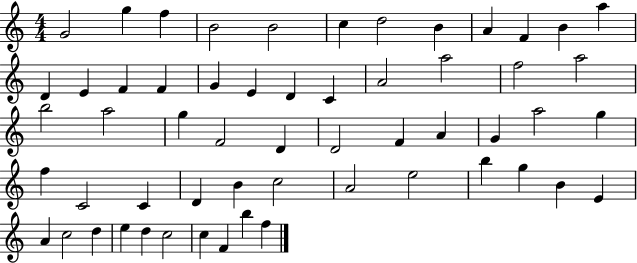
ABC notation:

X:1
T:
M:4/4
L:1/8
K:C
G4 g2 f2 | B4 B4 | c2 d4 B2 | A2 F2 B2 a2 |
D2 E2 F2 F2 | G2 E2 D2 C2 | A4 a4 | f4 a4 |
b4 a4 | g2 F4 D2 | D4 F2 A2 | G2 a4 g2 |
f2 C4 C2 | D2 B2 c4 | A4 e4 | b2 g2 B2 E2 |
A2 c4 d2 | e2 d2 c4 | c2 F2 b2 f2 |]